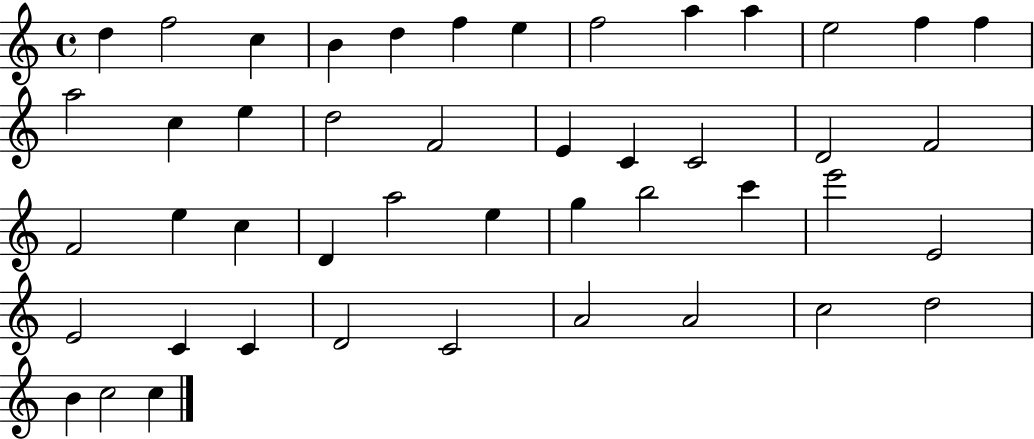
{
  \clef treble
  \time 4/4
  \defaultTimeSignature
  \key c \major
  d''4 f''2 c''4 | b'4 d''4 f''4 e''4 | f''2 a''4 a''4 | e''2 f''4 f''4 | \break a''2 c''4 e''4 | d''2 f'2 | e'4 c'4 c'2 | d'2 f'2 | \break f'2 e''4 c''4 | d'4 a''2 e''4 | g''4 b''2 c'''4 | e'''2 e'2 | \break e'2 c'4 c'4 | d'2 c'2 | a'2 a'2 | c''2 d''2 | \break b'4 c''2 c''4 | \bar "|."
}